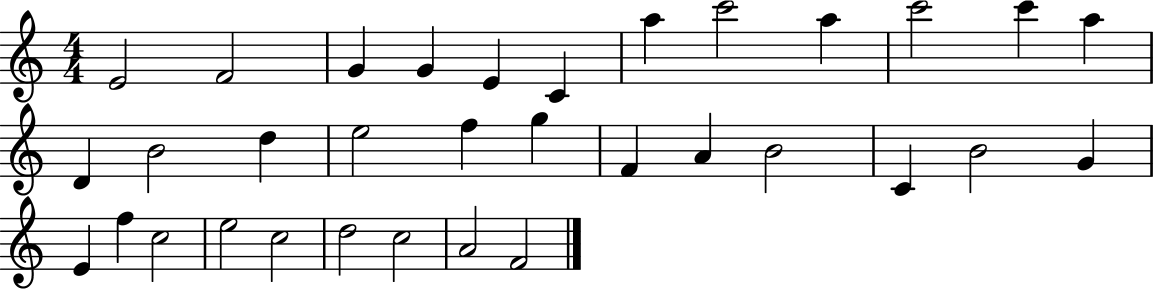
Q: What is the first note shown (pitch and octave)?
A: E4